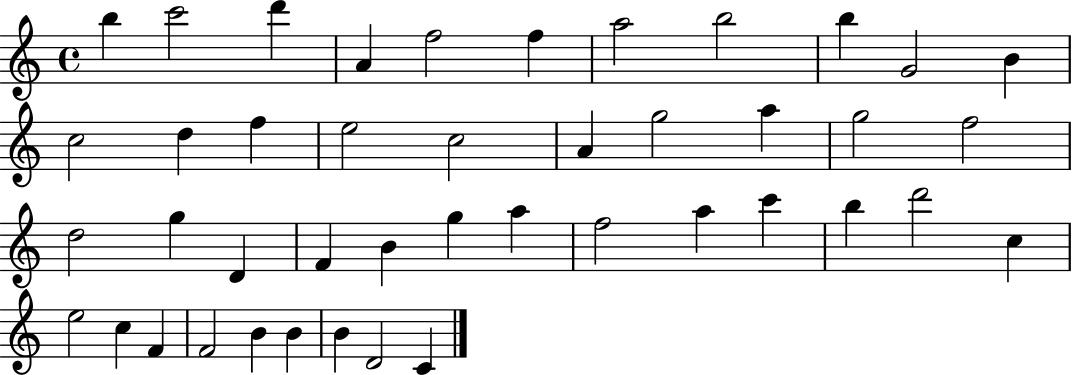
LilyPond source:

{
  \clef treble
  \time 4/4
  \defaultTimeSignature
  \key c \major
  b''4 c'''2 d'''4 | a'4 f''2 f''4 | a''2 b''2 | b''4 g'2 b'4 | \break c''2 d''4 f''4 | e''2 c''2 | a'4 g''2 a''4 | g''2 f''2 | \break d''2 g''4 d'4 | f'4 b'4 g''4 a''4 | f''2 a''4 c'''4 | b''4 d'''2 c''4 | \break e''2 c''4 f'4 | f'2 b'4 b'4 | b'4 d'2 c'4 | \bar "|."
}